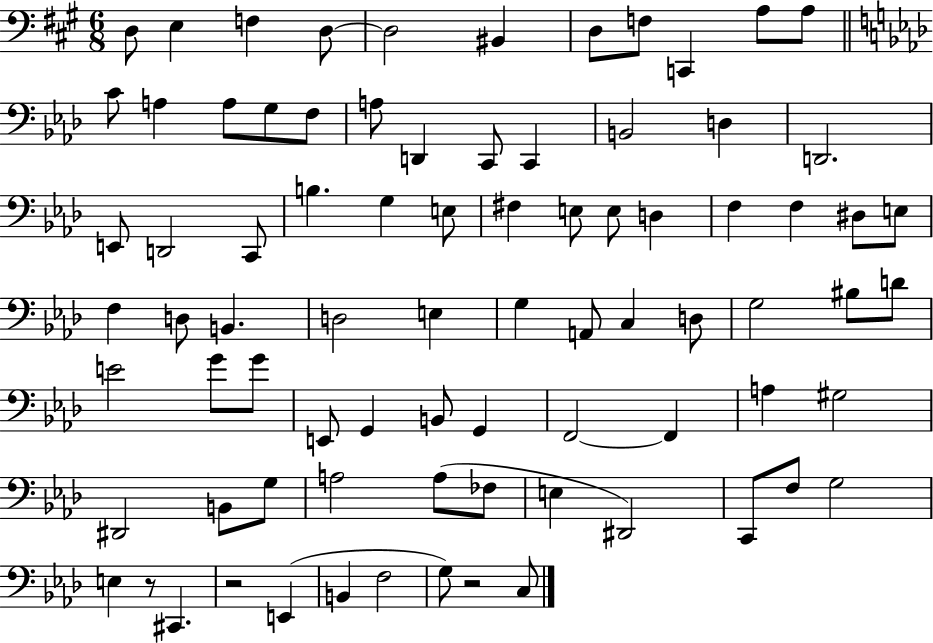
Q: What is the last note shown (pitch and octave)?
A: C3